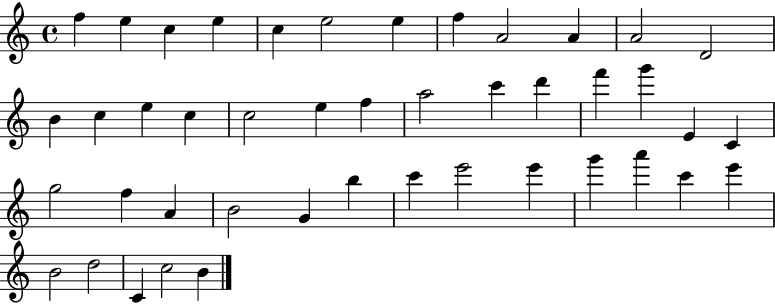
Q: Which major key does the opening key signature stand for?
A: C major